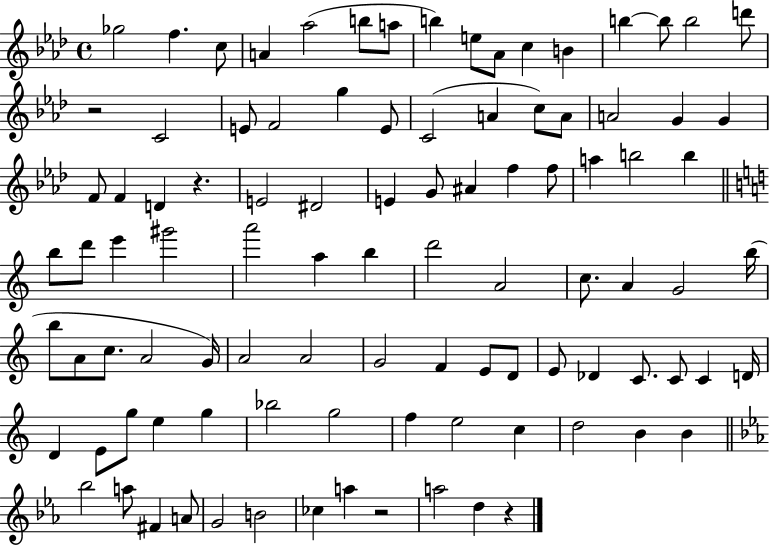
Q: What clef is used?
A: treble